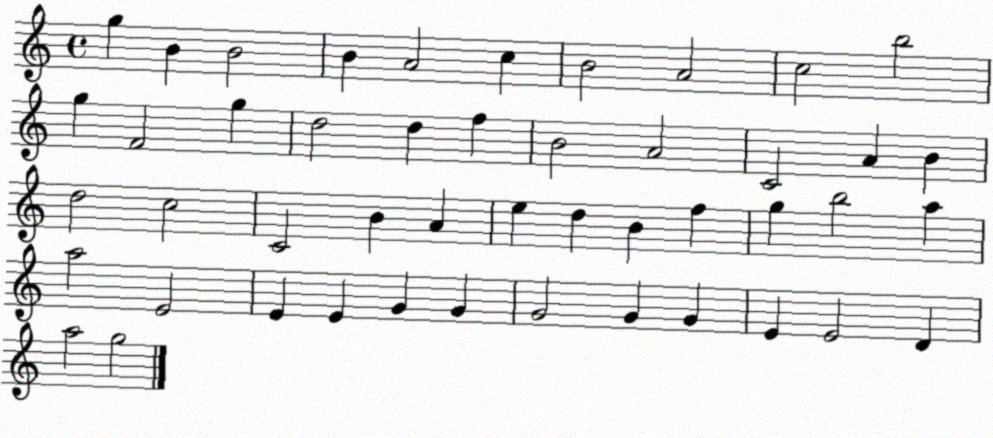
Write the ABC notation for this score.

X:1
T:
M:C
L:1/8
K:C
g2 B2 B4 | B2 A4 c2 | B4 A4 | c4 b4 |
g2 F4 g2 | d4 d2 f2 | B4 A4 | C4 A2 B2 |
d4 c4 | C4 B2 A2 | e2 d2 B2 f2 | g2 b4 a2 |
a4 E4 | E2 E2 G2 G2 | G4 G2 G2 | E2 E4 D2 |
a4 g4 |]